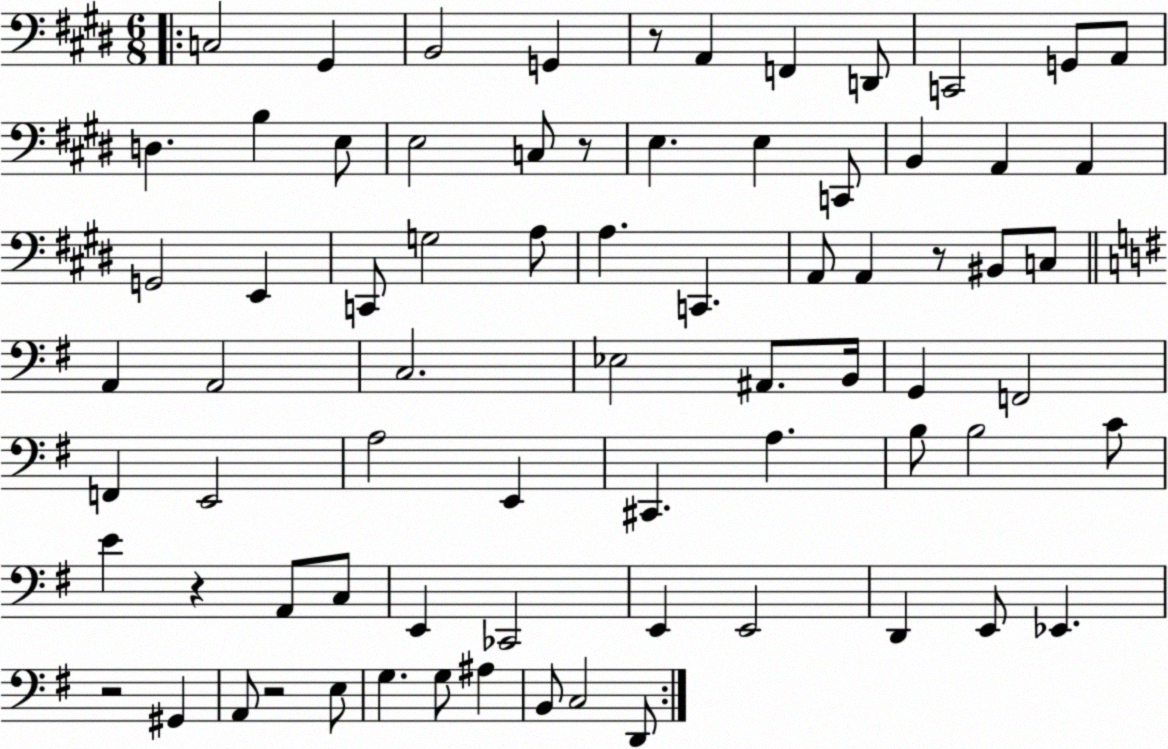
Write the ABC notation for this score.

X:1
T:
M:6/8
L:1/8
K:E clef=bass
|: =C,4 G,,2 | B,,4 =G,,2 | z A,,2 =F,,2 =D,, | =C,,4 =G,, A,, |
=D,3 B,2 E, | E,4 =C, z | E,3 E,2 =C,, | B,,2 A,,2 A,,2 |
=G,,4 E,,2 | =C,, =G,4 A, | A,3 =C,,3 | A,, A,,2 z ^B,, =C, ||
K:G clef=bass
A,,2 A,,4 | C,6 | _E,4 ^A,,3/2 B,,/2 | G,,2 =F,,4 |
=F,,2 E,,4 | A,4 E,,2 | ^C,,3 A,3 | B, B,4 C |
E2 z2 A,, C, | E,,2 _C,,4 | E,,2 E,,4 | D,,2 E,, _E,,3 |
z4 ^G,,2 | A,, z4 E, | G,3 G, ^A,2 | B,, C,4 D,, :|